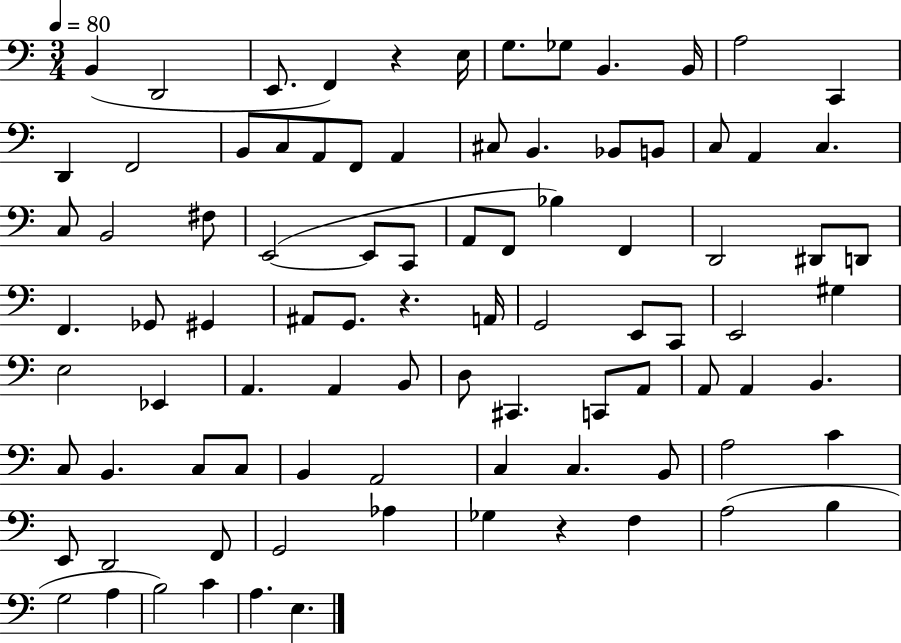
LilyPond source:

{
  \clef bass
  \numericTimeSignature
  \time 3/4
  \key c \major
  \tempo 4 = 80
  b,4( d,2 | e,8. f,4) r4 e16 | g8. ges8 b,4. b,16 | a2 c,4 | \break d,4 f,2 | b,8 c8 a,8 f,8 a,4 | cis8 b,4. bes,8 b,8 | c8 a,4 c4. | \break c8 b,2 fis8 | e,2~( e,8 c,8 | a,8 f,8 bes4) f,4 | d,2 dis,8 d,8 | \break f,4. ges,8 gis,4 | ais,8 g,8. r4. a,16 | g,2 e,8 c,8 | e,2 gis4 | \break e2 ees,4 | a,4. a,4 b,8 | d8 cis,4. c,8 a,8 | a,8 a,4 b,4. | \break c8 b,4. c8 c8 | b,4 a,2 | c4 c4. b,8 | a2 c'4 | \break e,8 d,2 f,8 | g,2 aes4 | ges4 r4 f4 | a2( b4 | \break g2 a4 | b2) c'4 | a4. e4. | \bar "|."
}